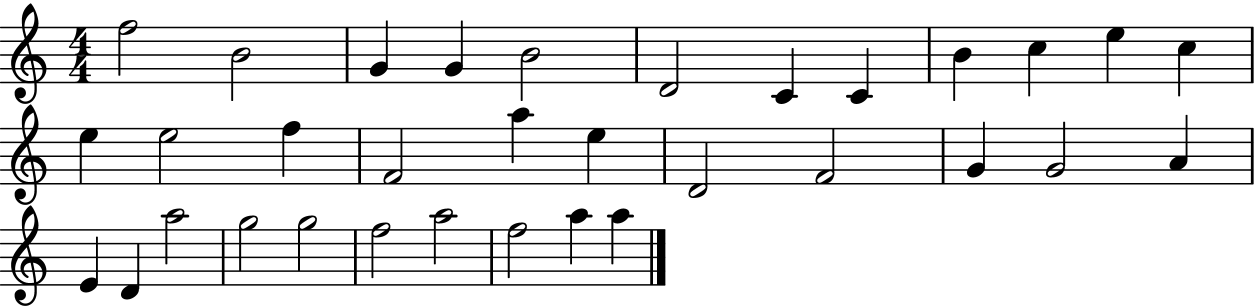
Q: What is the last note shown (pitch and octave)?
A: A5